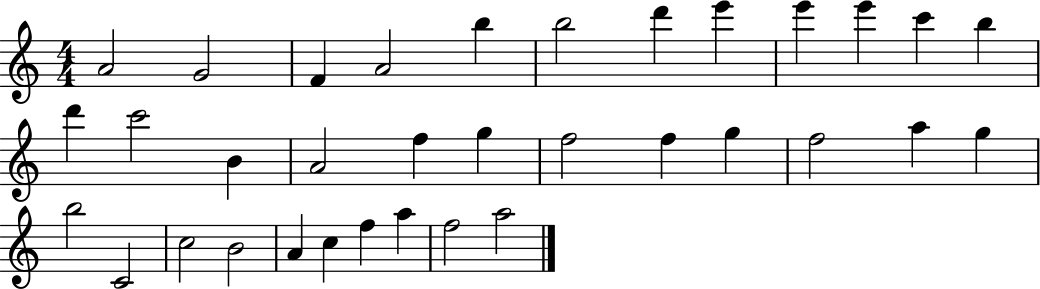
{
  \clef treble
  \numericTimeSignature
  \time 4/4
  \key c \major
  a'2 g'2 | f'4 a'2 b''4 | b''2 d'''4 e'''4 | e'''4 e'''4 c'''4 b''4 | \break d'''4 c'''2 b'4 | a'2 f''4 g''4 | f''2 f''4 g''4 | f''2 a''4 g''4 | \break b''2 c'2 | c''2 b'2 | a'4 c''4 f''4 a''4 | f''2 a''2 | \break \bar "|."
}